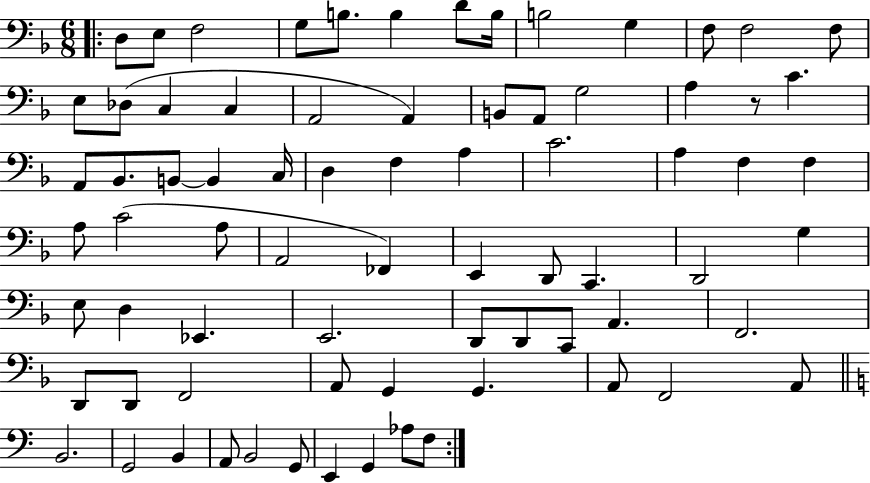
D3/e E3/e F3/h G3/e B3/e. B3/q D4/e B3/s B3/h G3/q F3/e F3/h F3/e E3/e Db3/e C3/q C3/q A2/h A2/q B2/e A2/e G3/h A3/q R/e C4/q. A2/e Bb2/e. B2/e B2/q C3/s D3/q F3/q A3/q C4/h. A3/q F3/q F3/q A3/e C4/h A3/e A2/h Fb2/q E2/q D2/e C2/q. D2/h G3/q E3/e D3/q Eb2/q. E2/h. D2/e D2/e C2/e A2/q. F2/h. D2/e D2/e F2/h A2/e G2/q G2/q. A2/e F2/h A2/e B2/h. G2/h B2/q A2/e B2/h G2/e E2/q G2/q Ab3/e F3/e